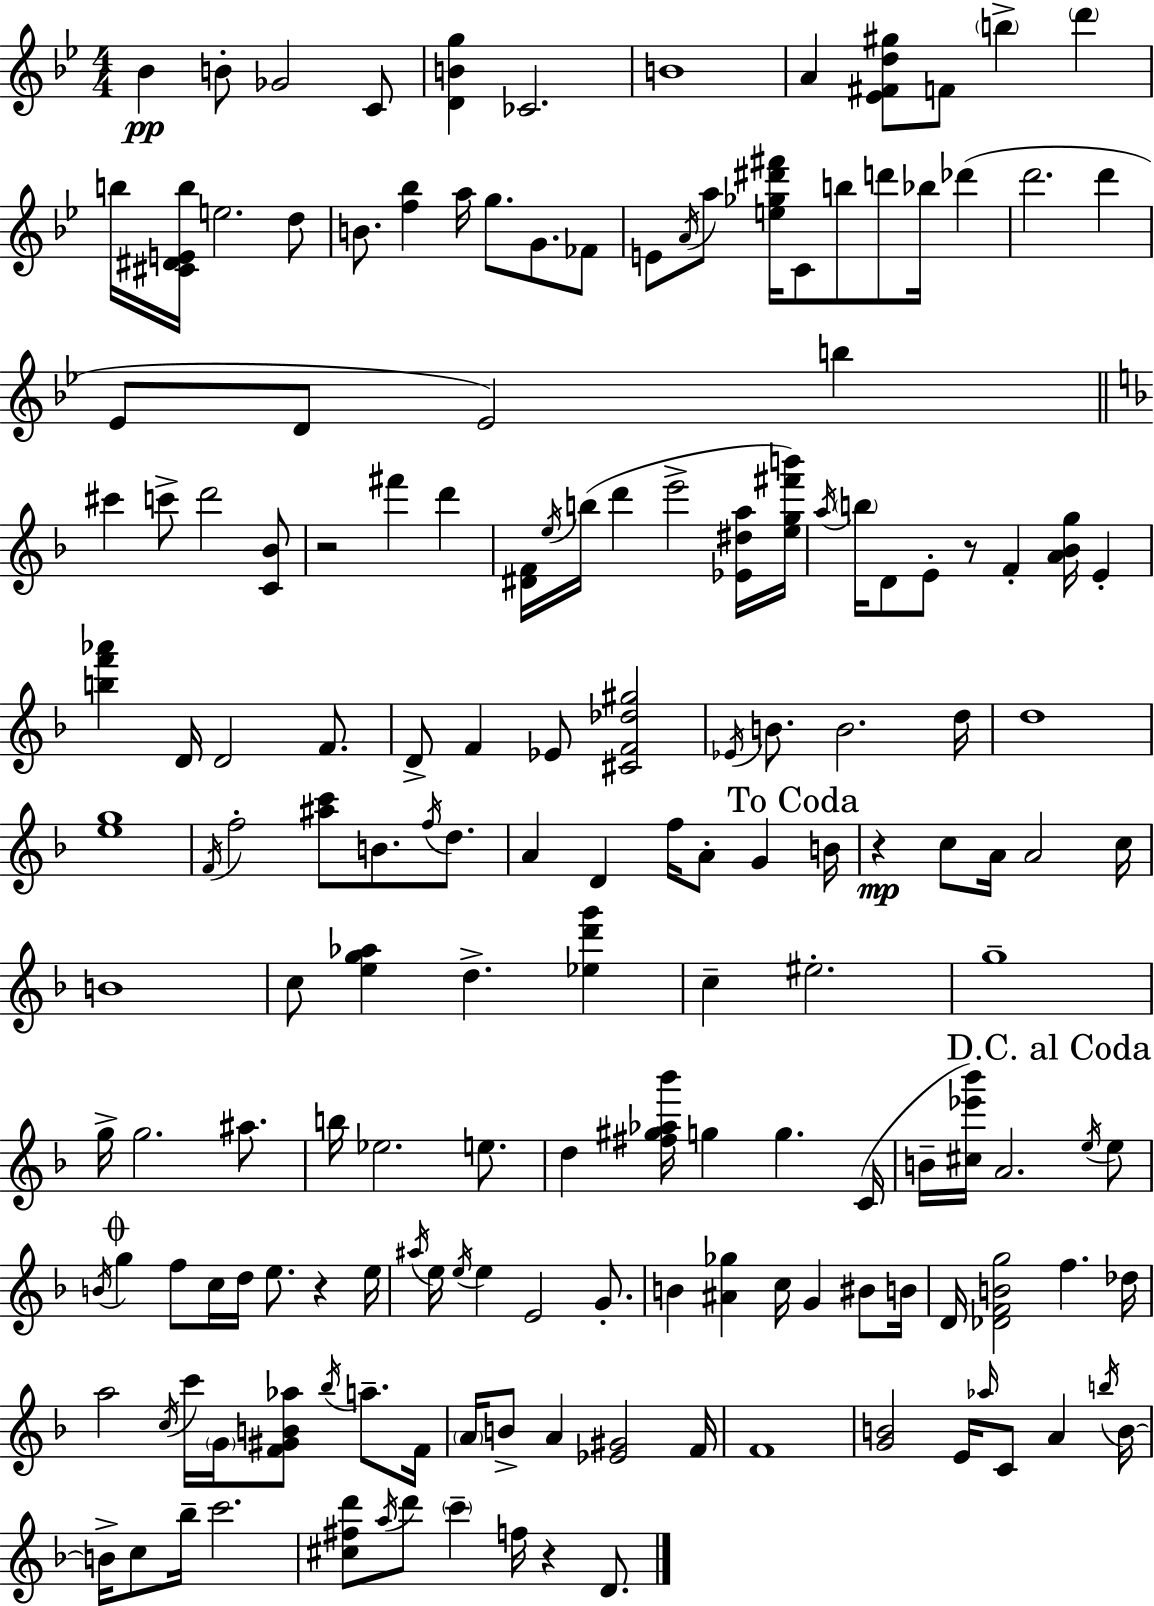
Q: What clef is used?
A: treble